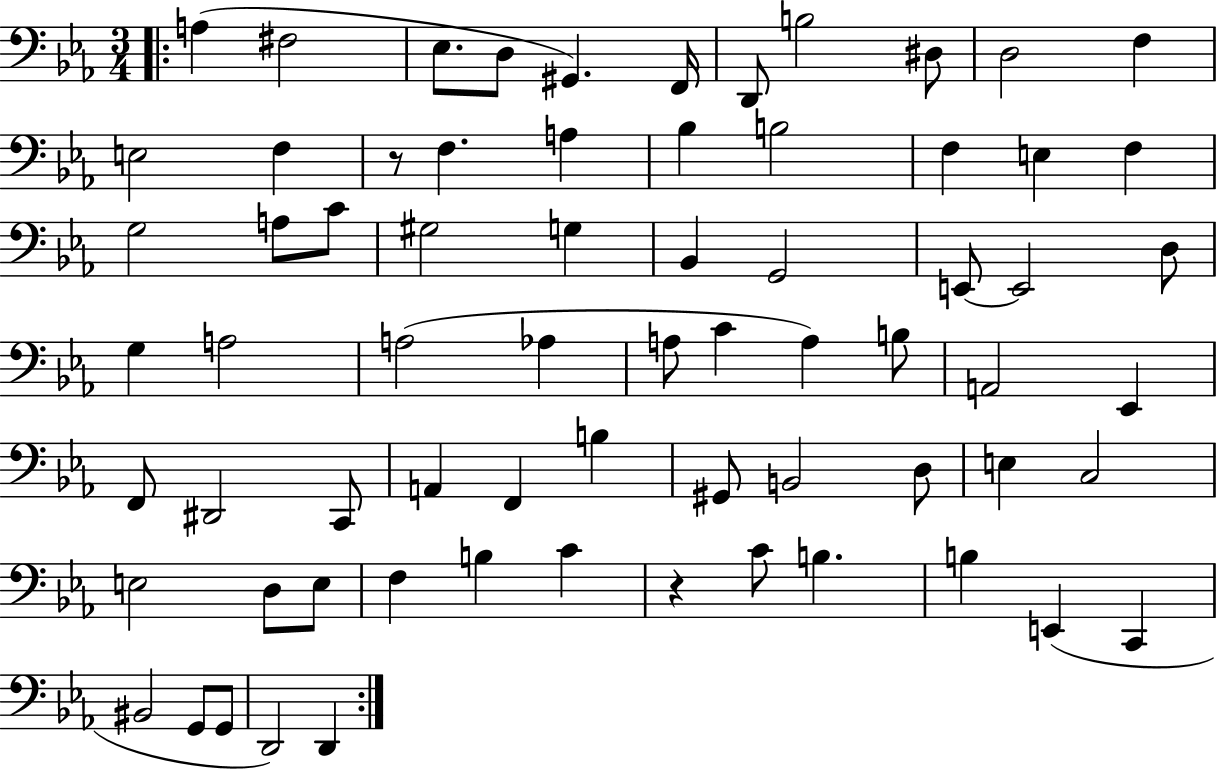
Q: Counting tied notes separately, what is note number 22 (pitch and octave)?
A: A3